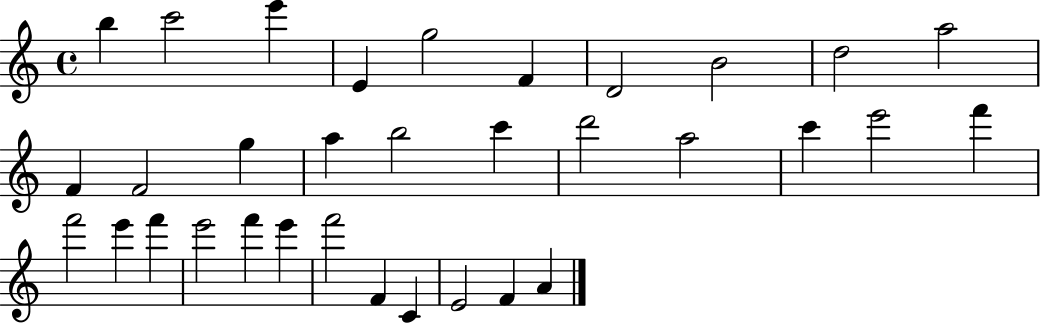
{
  \clef treble
  \time 4/4
  \defaultTimeSignature
  \key c \major
  b''4 c'''2 e'''4 | e'4 g''2 f'4 | d'2 b'2 | d''2 a''2 | \break f'4 f'2 g''4 | a''4 b''2 c'''4 | d'''2 a''2 | c'''4 e'''2 f'''4 | \break f'''2 e'''4 f'''4 | e'''2 f'''4 e'''4 | f'''2 f'4 c'4 | e'2 f'4 a'4 | \break \bar "|."
}